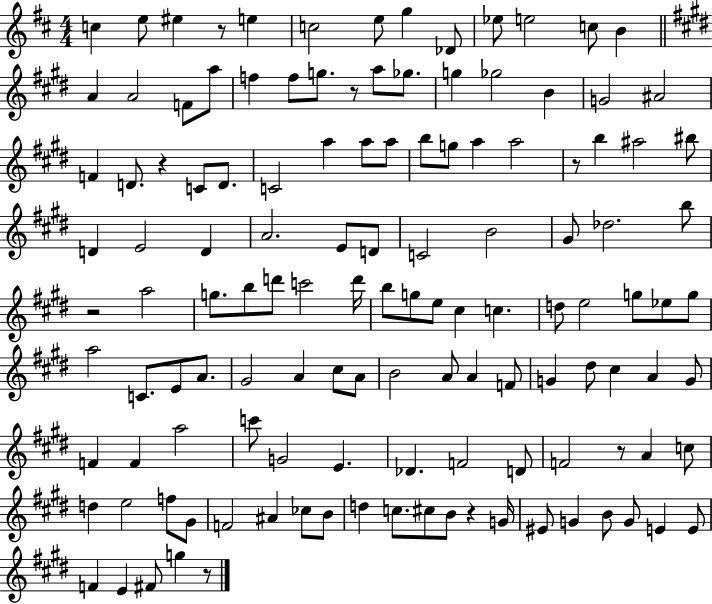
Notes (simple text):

C5/q E5/e E#5/q R/e E5/q C5/h E5/e G5/q Db4/e Eb5/e E5/h C5/e B4/q A4/q A4/h F4/e A5/e F5/q F5/e G5/e. R/e A5/e Gb5/e. G5/q Gb5/h B4/q G4/h A#4/h F4/q D4/e. R/q C4/e D4/e. C4/h A5/q A5/e A5/e B5/e G5/e A5/q A5/h R/e B5/q A#5/h B#5/e D4/q E4/h D4/q A4/h. E4/e D4/e C4/h B4/h G#4/e Db5/h. B5/e R/h A5/h G5/e. B5/e D6/e C6/h D6/s B5/e G5/e E5/e C#5/q C5/q. D5/e E5/h G5/e Eb5/e G5/e A5/h C4/e. E4/e A4/e. G#4/h A4/q C#5/e A4/e B4/h A4/e A4/q F4/e G4/q D#5/e C#5/q A4/q G4/e F4/q F4/q A5/h C6/e G4/h E4/q. Db4/q. F4/h D4/e F4/h R/e A4/q C5/e D5/q E5/h F5/e G#4/e F4/h A#4/q Cb5/e B4/e D5/q C5/e. C#5/e B4/e R/q G4/s E#4/e G4/q B4/e G4/e E4/q E4/e F4/q E4/q F#4/e G5/q R/e